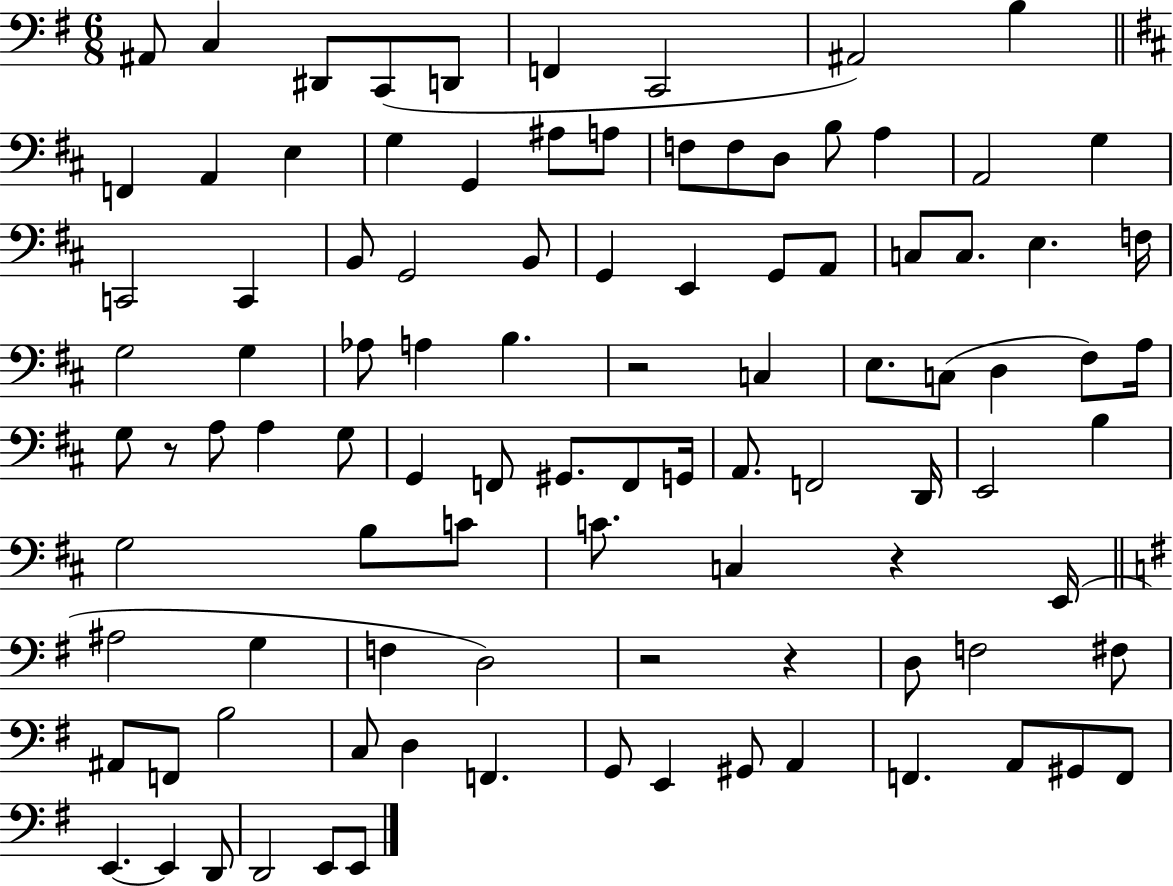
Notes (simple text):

A#2/e C3/q D#2/e C2/e D2/e F2/q C2/h A#2/h B3/q F2/q A2/q E3/q G3/q G2/q A#3/e A3/e F3/e F3/e D3/e B3/e A3/q A2/h G3/q C2/h C2/q B2/e G2/h B2/e G2/q E2/q G2/e A2/e C3/e C3/e. E3/q. F3/s G3/h G3/q Ab3/e A3/q B3/q. R/h C3/q E3/e. C3/e D3/q F#3/e A3/s G3/e R/e A3/e A3/q G3/e G2/q F2/e G#2/e. F2/e G2/s A2/e. F2/h D2/s E2/h B3/q G3/h B3/e C4/e C4/e. C3/q R/q E2/s A#3/h G3/q F3/q D3/h R/h R/q D3/e F3/h F#3/e A#2/e F2/e B3/h C3/e D3/q F2/q. G2/e E2/q G#2/e A2/q F2/q. A2/e G#2/e F2/e E2/q. E2/q D2/e D2/h E2/e E2/e